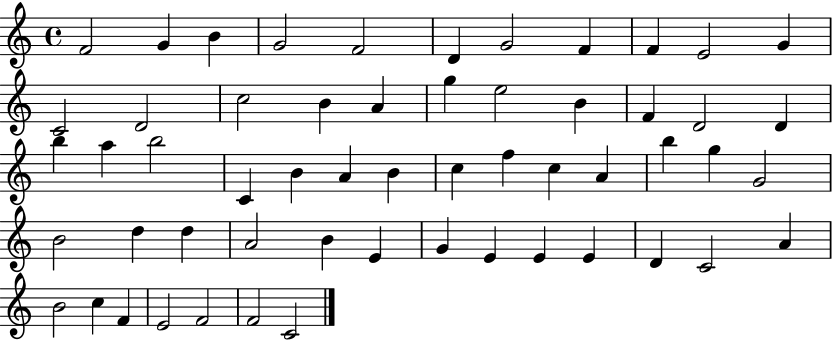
{
  \clef treble
  \time 4/4
  \defaultTimeSignature
  \key c \major
  f'2 g'4 b'4 | g'2 f'2 | d'4 g'2 f'4 | f'4 e'2 g'4 | \break c'2 d'2 | c''2 b'4 a'4 | g''4 e''2 b'4 | f'4 d'2 d'4 | \break b''4 a''4 b''2 | c'4 b'4 a'4 b'4 | c''4 f''4 c''4 a'4 | b''4 g''4 g'2 | \break b'2 d''4 d''4 | a'2 b'4 e'4 | g'4 e'4 e'4 e'4 | d'4 c'2 a'4 | \break b'2 c''4 f'4 | e'2 f'2 | f'2 c'2 | \bar "|."
}